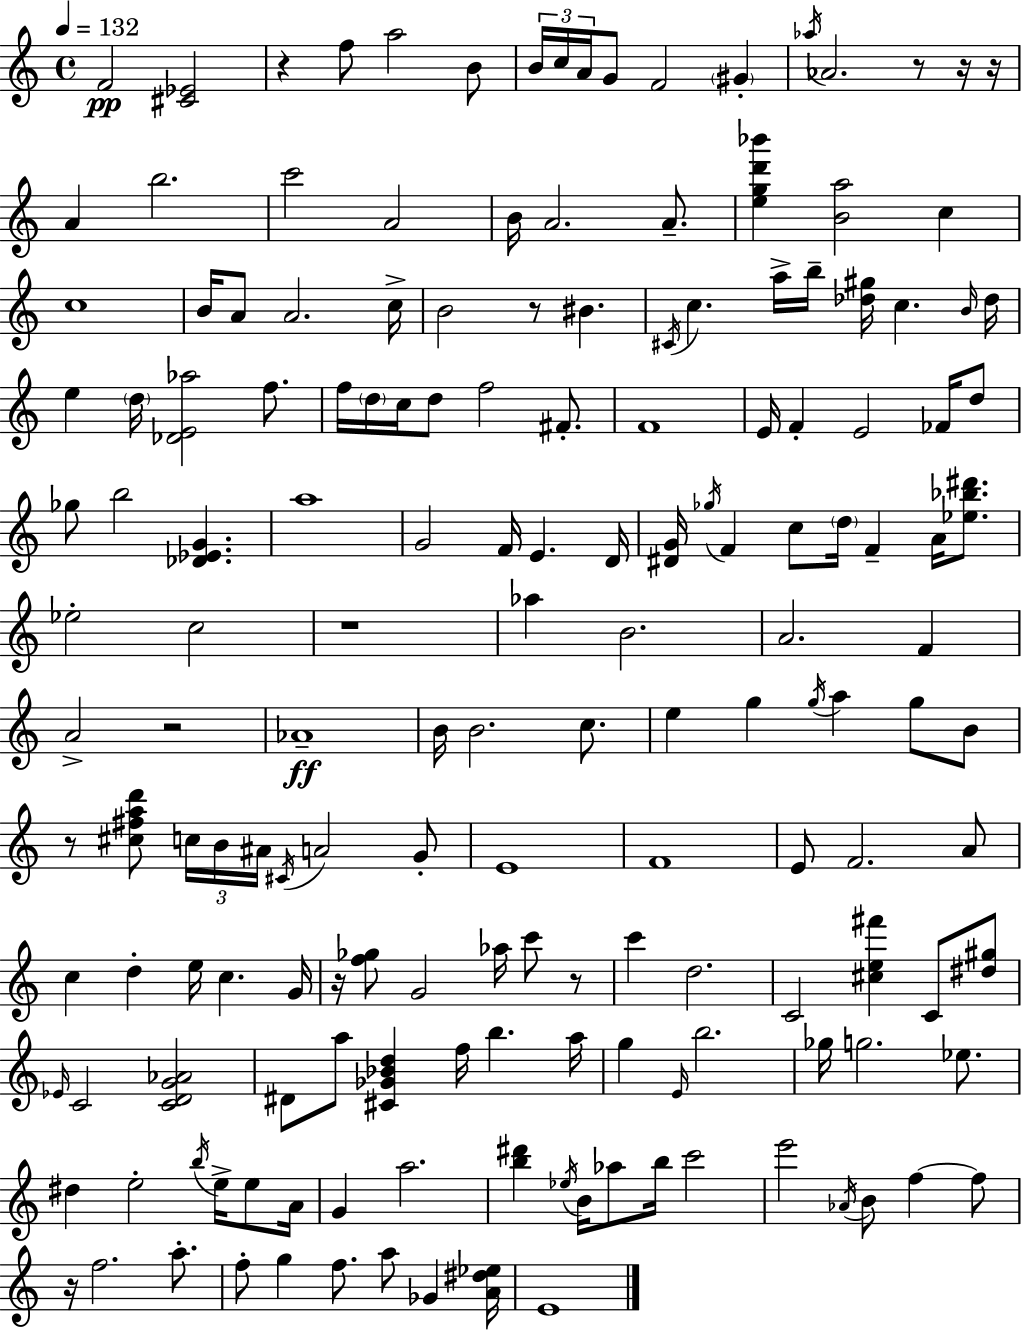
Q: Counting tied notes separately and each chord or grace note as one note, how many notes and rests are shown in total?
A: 168